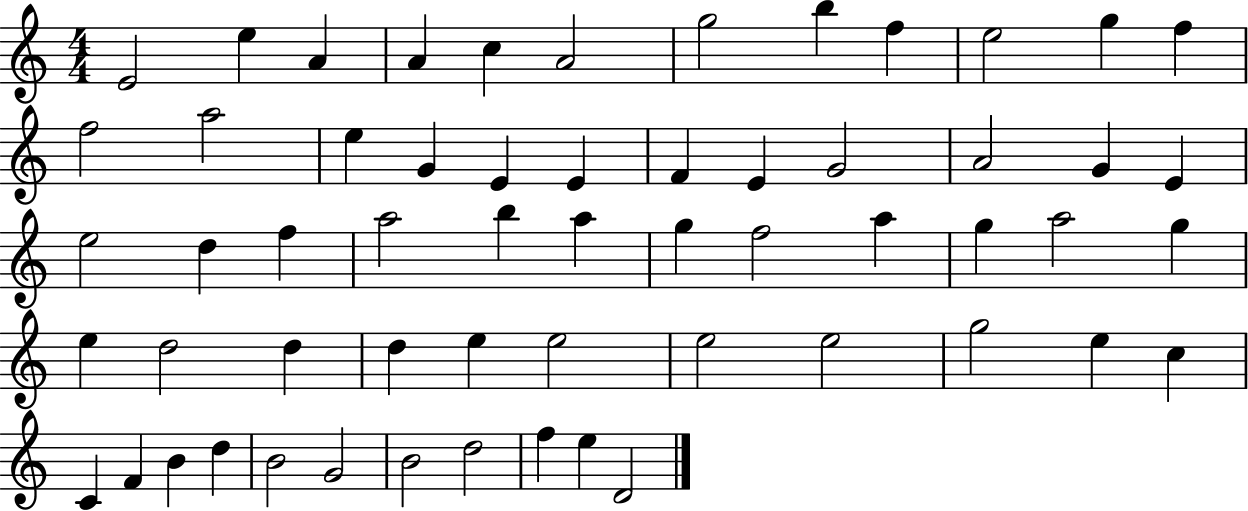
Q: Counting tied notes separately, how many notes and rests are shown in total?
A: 58